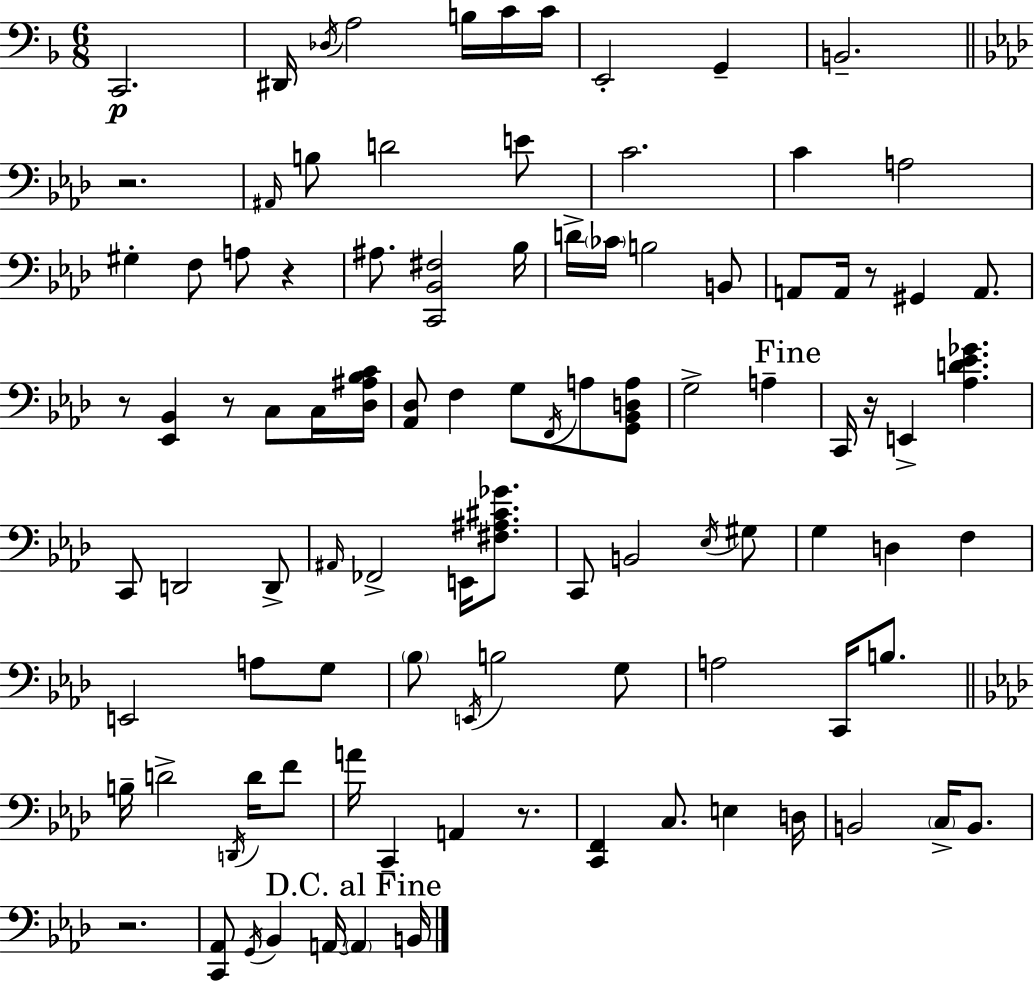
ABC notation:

X:1
T:
M:6/8
L:1/8
K:Dm clef=bass
!p!C,,6 | ^D,,/2 {/_D,/2} A,4 =B,/2 C/2 C/2 | .E,,4 !tenuto!G,,2 | !tenuto!=B,,6 ||
K:Ab clef=bass
z6 | {^A,,/2} =B, =D4 =E | C6 | C2 =A,4 |
.^G,2 F, =A, z2 | ^A,3/2 [C,,B,,^F,]4 B,/2 | !accent!=D/2 _C/2 =B,4 =B,, | =A,, =A,,/2 z ^G,,2 =A,,3/2 |
z [E,,B,,]2 z C, C,/2 [D,^A,B,C]/2 | [A,,D,] F,2 G, {/F,,/2} =A, [G,,B,,=D,=A,] | !accent!G,4 !tenuto!=A,2 "^Fine"| C,,/2 z/2 !accent!=E,,2 [A,=D_E_G]3 |
C,, =D,,4 !accent!=D,, | {^A,,/2} !accent!_F,,4 =E,,/2 [^F,^A,^C_G]3/2 | C,, =B,,4 {/E,/2} ^G, | G,2 =D,2 F,2 |
=E,,4 =A, G, | B, {/=E,,/2} =B,4 G, | =A,4 C,,/2 =B,3/2 ||
K:Ab clef=bass
!tenuto!=B,/2 !accent!=D4 {/=D,,/2} =D/2 F | =A/2 !tenuto!C,,2 =A,,2 z3/2 | [C,,F,,]2 C,3/2 =E,2 =D,/2 | =B,,4 !accent!C,/2 =B,,3/2 |
z6 | [C,,A,,] {/G,,/2} B,,2 =A,,/2- =A,,2 =B,,/2 "^D.C. al Fine"|]